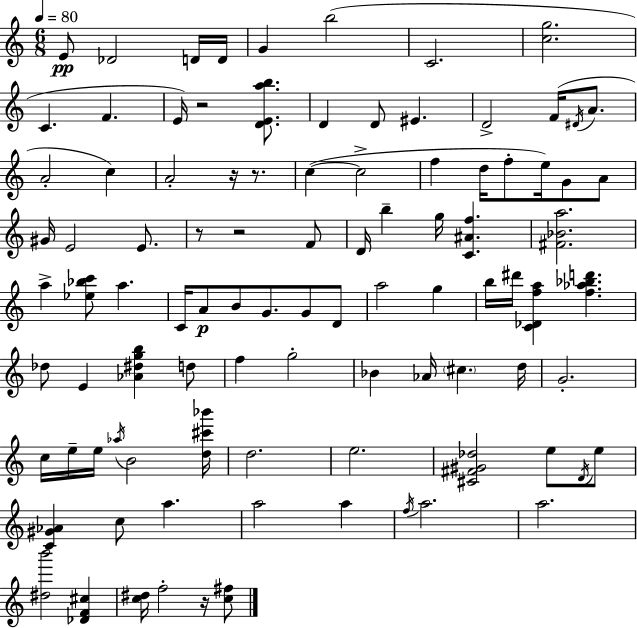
{
  \clef treble
  \numericTimeSignature
  \time 6/8
  \key c \major
  \tempo 4 = 80
  e'8\pp des'2 d'16 d'16 | g'4 b''2( | c'2. | <c'' g''>2. | \break c'4. f'4. | e'16) r2 <d' e' a'' b''>8. | d'4 d'8 eis'4. | d'2-> f'16( \acciaccatura { dis'16 } a'8. | \break a'2-. c''4) | a'2-. r16 r8. | c''4~( c''2-> | f''4 d''16 f''8-. e''16) g'8 a'8 | \break gis'16 e'2 e'8. | r8 r2 f'8 | d'16 b''4-- g''16 <c' ais' f''>4. | <fis' bes' a''>2. | \break a''4-> <ees'' bes'' c'''>8 a''4. | c'16 a'8\p b'8 g'8. g'8 d'8 | a''2 g''4 | b''16 dis'''16 <c' des' f'' a''>4 <f'' aes'' bes'' d'''>4. | \break des''8 e'4 <aes' dis'' g'' b''>4 d''8 | f''4 g''2-. | bes'4 aes'16 \parenthesize cis''4. d''16 | g'2.-. | \break c''16 e''16-- e''16 \acciaccatura { aes''16 } b'2 <d'' cis''' bes'''>16 | d''2. | e''2. | <cis' fis' gis' des''>2 e''8 \acciaccatura { d'16 } e''8 | \break <c' gis' aes'>4 c''8 a''4. | a''2 a''4 | \acciaccatura { f''16 } a''2. | a''2. | \break <dis'' b'''>2 <des' f' cis''>4 | <c'' dis''>16 f''2-. r16 <c'' fis''>8 | \bar "|."
}